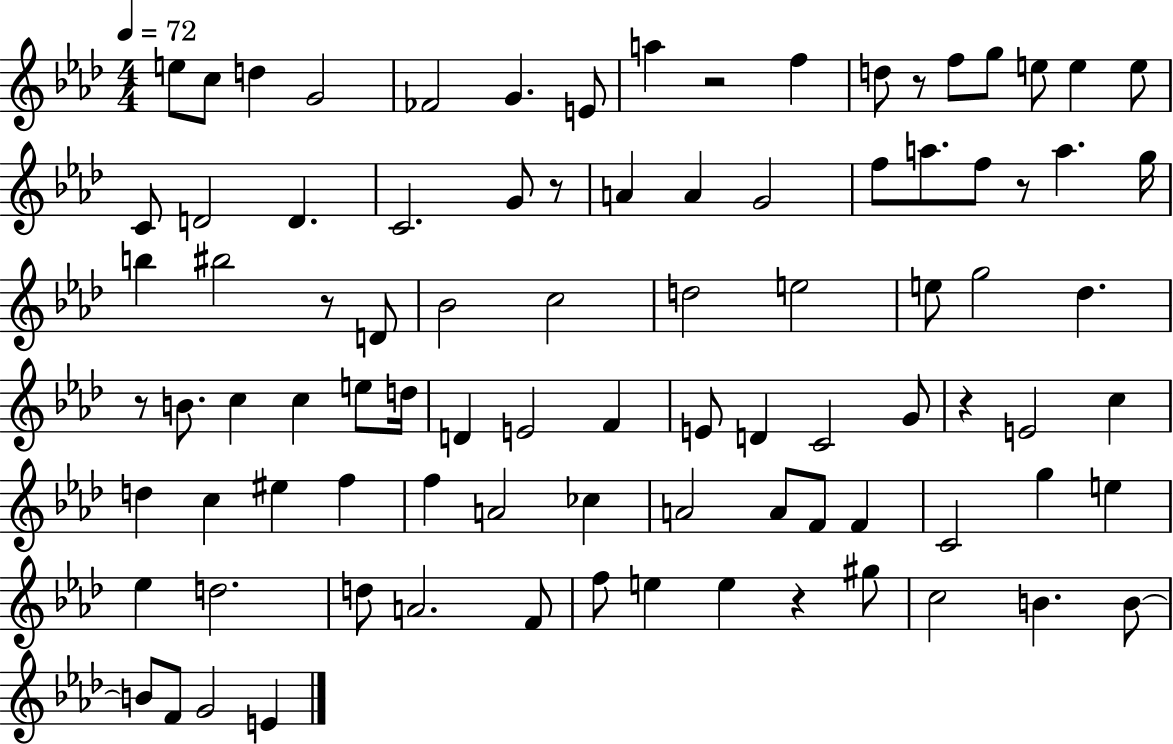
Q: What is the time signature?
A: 4/4